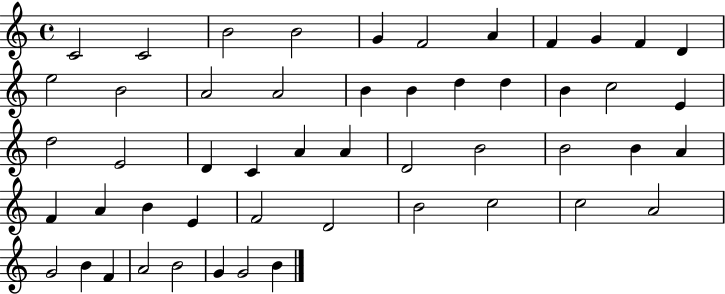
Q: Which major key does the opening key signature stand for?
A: C major